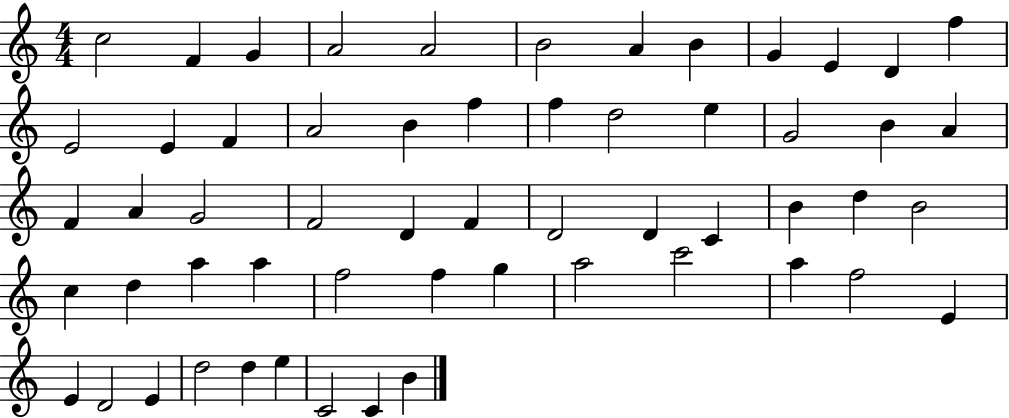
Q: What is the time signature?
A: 4/4